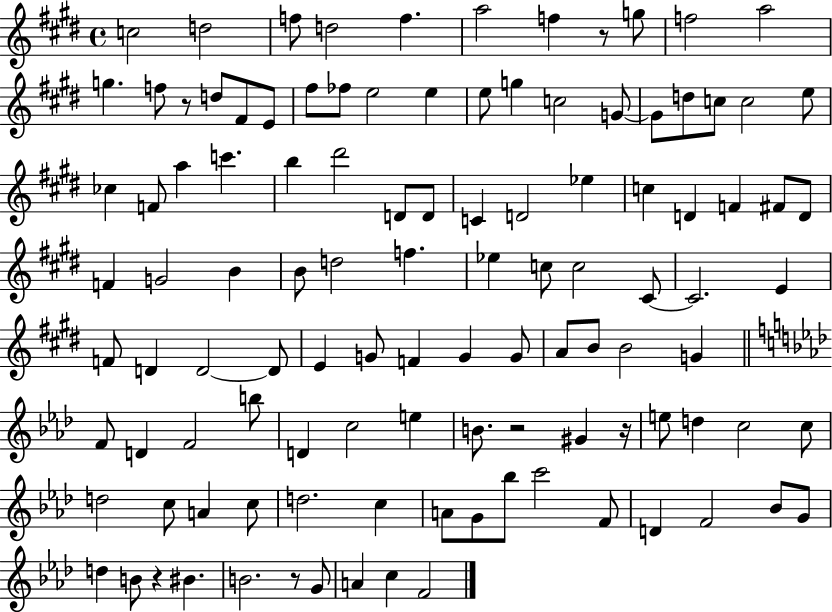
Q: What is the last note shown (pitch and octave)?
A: F4